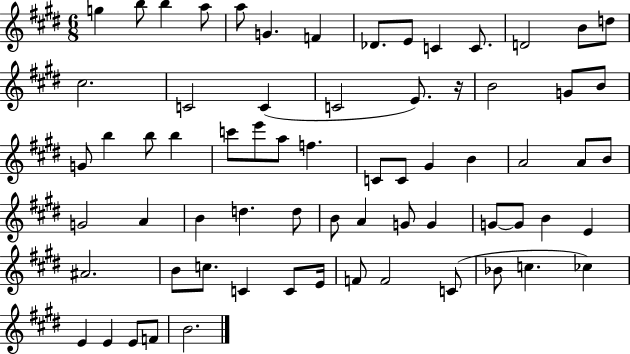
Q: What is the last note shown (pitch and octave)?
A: B4